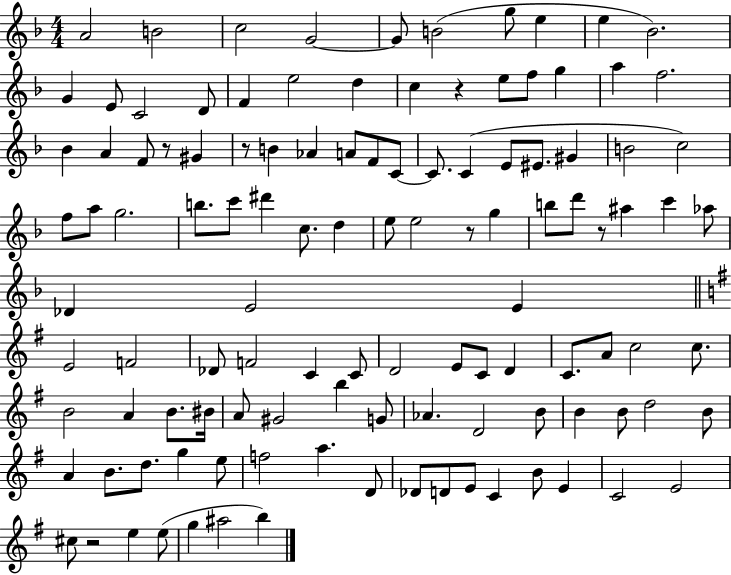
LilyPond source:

{
  \clef treble
  \numericTimeSignature
  \time 4/4
  \key f \major
  a'2 b'2 | c''2 g'2~ | g'8 b'2( g''8 e''4 | e''4 bes'2.) | \break g'4 e'8 c'2 d'8 | f'4 e''2 d''4 | c''4 r4 e''8 f''8 g''4 | a''4 f''2. | \break bes'4 a'4 f'8 r8 gis'4 | r8 b'4 aes'4 a'8 f'8 c'8~ | c'8. c'4( e'8 eis'8. gis'4 | b'2 c''2) | \break f''8 a''8 g''2. | b''8. c'''8 dis'''4 c''8. d''4 | e''8 e''2 r8 g''4 | b''8 d'''8 r8 ais''4 c'''4 aes''8 | \break des'4 e'2 e'4 | \bar "||" \break \key g \major e'2 f'2 | des'8 f'2 c'4 c'8 | d'2 e'8 c'8 d'4 | c'8. a'8 c''2 c''8. | \break b'2 a'4 b'8. bis'16 | a'8 gis'2 b''4 g'8 | aes'4. d'2 b'8 | b'4 b'8 d''2 b'8 | \break a'4 b'8. d''8. g''4 e''8 | f''2 a''4. d'8 | des'8 d'8 e'8 c'4 b'8 e'4 | c'2 e'2 | \break cis''8 r2 e''4 e''8( | g''4 ais''2 b''4) | \bar "|."
}